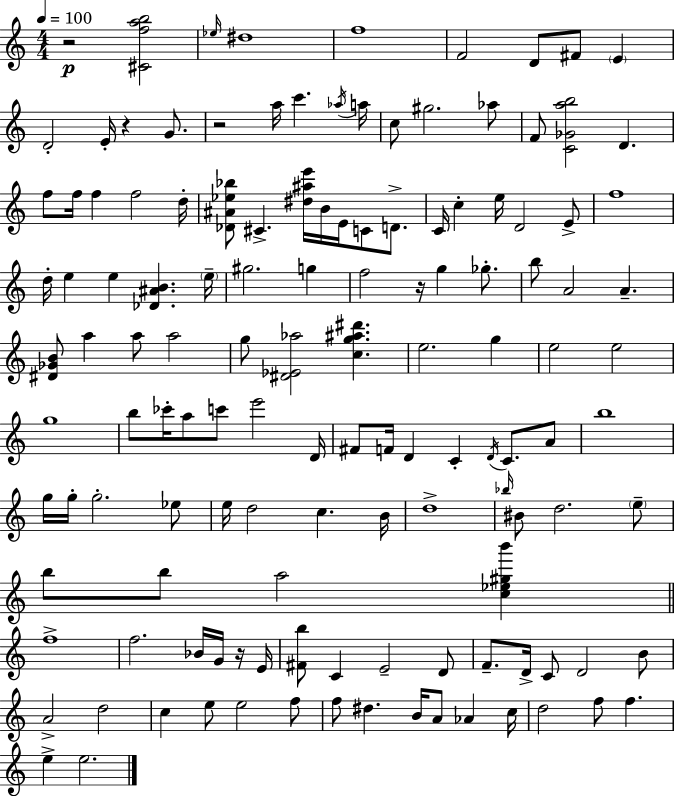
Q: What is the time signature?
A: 4/4